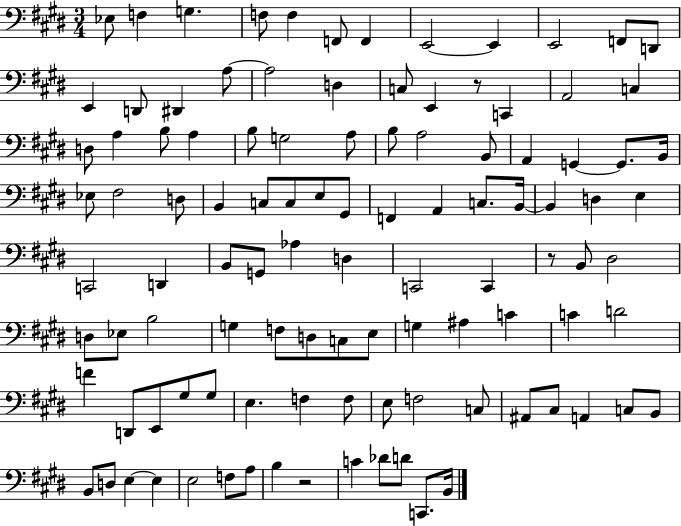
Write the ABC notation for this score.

X:1
T:
M:3/4
L:1/8
K:E clef=bass
_E, =F,2 =G,3 | =F, =F,2 =F,, =F,,2 | E,,4- E,,2 | E,,4 =F,, =D,, |
E,,2 =D,, ^D,,2 A,- | A,4 =D,2 | =C, E,,2 z =C,,2 | A,,4 =C,2 |
=D, A,2 B, A,2 | B, =G,4 A, | B, A,4 B,, | A,,2 =G,,2- =G,,3/2 B,,/2 |
_E, F,4 =D, | B,,2 =C, =C, E, G,, | =F,,2 A,,2 =C,3/2 B,,/2- | B,,2 =D,2 E,2 |
=C,,4 =D,,2 | B,, =G,, _A,2 =D,2 | =C,,4 =C,,2 | z B,, D,4 |
=D, _E, B,4 | =G,2 =F, =D, =C, E, | =G,2 ^A,2 =C2 | =C2 =D4 |
=F2 =D,, E,, G, G, | E,3 =F,2 =F, | E, =F,4 =C, | ^A,, C, =A,,2 =C, B,, |
B,, =D, E,2- E,2 | E,4 =F, A, | B,2 z4 | =C2 _D =D =C,,3/2 B,,/2 |]